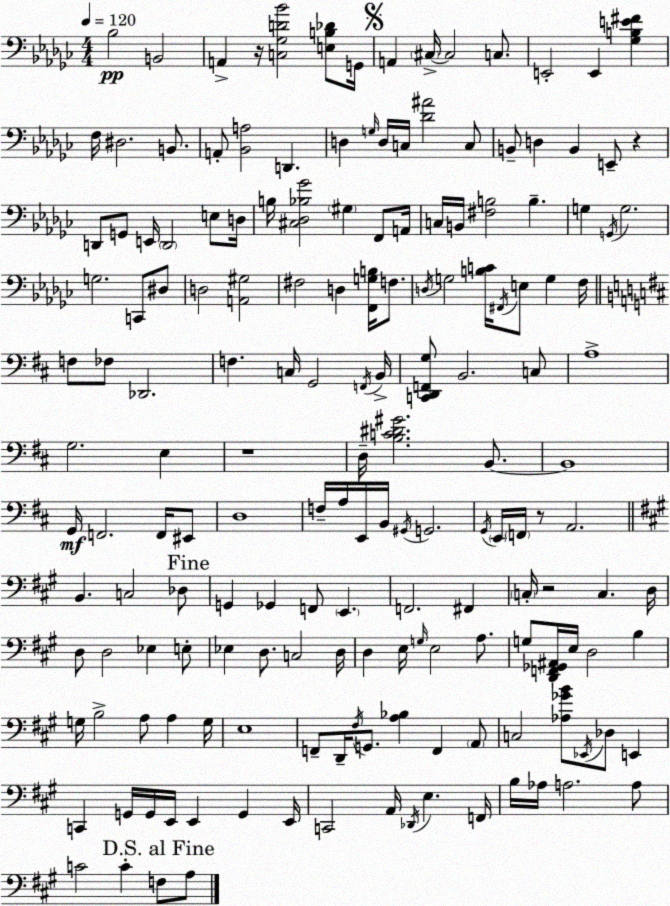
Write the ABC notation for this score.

X:1
T:
M:4/4
L:1/8
Q:1/4=120
K:Ebm clef=bass
!pp!B,4 =B,,4 | !accent!=A,,2 z/2 [=C,G,=DB]4 [=E,=B,_D] =G,,/2 !segno!| =A,,2 !accent!^C,/2- ^C,4 =C,3/2 | .=E,,4 =E,,2 [G,=B,=E^F]2 |
F,/2 ^D,6 =B,,3/2 | .=A,, [B,,=A,]4 =D,,3 | =D,2 {=G,/2} =D,/2 =C,/2 [_D^A]4 =C, | !tenuto!=B,, =D,2 =B,,2 !tenuto!=E,, z2 |
=D,, =G,, =E,,/2 =D,,4 =E, =D,/2 | =B,/2 [^C,D,_B,G]4 ^G,2 F,, =A,,/2 | =C,/2 =B,,/2 [^F,=B,]4 !tenuto!=B,3 | =G,2 {/=G,,/2} =G,6 |
=G,6 =C,, ^D, | =D,4 [=A,,^G,]4 | ^F,4 =D,2 [=F,,=G,=B,]/2 =F,3/2 | {/=D,/2} =G,4 [=B,=C]/2 {/^F,,/2} =E, =G,2 =F,/2 ||
K:D clef=bass
=F, _F, _D,,6 | =F,3 =C,/2 G,,4 {/=F,,/2} !accent!B,,/2 | [=C,,D,,=F,,G,] B,,6 =C, | !accent!A,8 |
G,6 E,2 | z8 | !tenuto!D,/2 [B,=C^D^G]6 B,,3/2- | B,,8 |
!mf!G,,/2 =F,,6 =F,,/2 ^E,, | D,8 | !tenuto!=F,/2 A,/2 E,,/2 B,,/2 {/^G,,/2} =G,,6 | {/G,,/2} E,,/2 =F,,/2 z A,,6 ||
K:A clef=bass
B,,3 =C,4 _D, "^Fine"| =G,,2 _G,,2 =F,, E,,3 | =F,,6 ^F,,2 | .=C,/2 z4 =C,3 D,/2 |
D, D,4 _E,2 .=E, | _E,2 D,3/2 =C,4 D,/2 | D,2 E,/2 {=G,/2} E,4 A,3/2 | =G, [D,,=F,,_G,,^A,,]/2 E,/2 D,4 B,2 |
=G,/2 !accent!B,4 A, A,2 =G,/2 | E,8 | !tenuto!=F,, !tenuto!D,,/2 {/^F,/2} =G,,3/2 [A,_B,]2 =F,,2 A,, | =C,4 [_A,_GB] {/_E,,/2} _D, =E,,2 |
=C,,2 =G,,/2 =G,,/2 E,,/2 E,,2 =G,,2 E,,/2 | =C,,4 A,,/2 {/_D,,/2} E,3 =F,,/2 | B,/2 _A,/2 =A,6 =A, | =C4 .=C2 =F, A, "^D.S. al Fine"|]